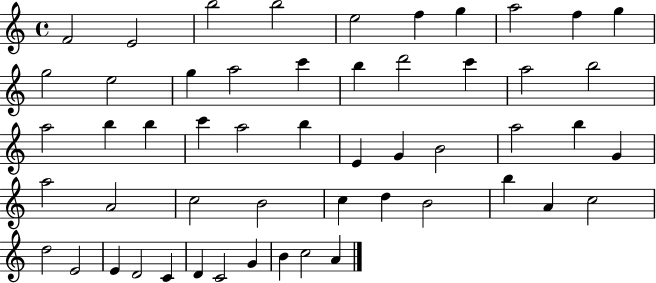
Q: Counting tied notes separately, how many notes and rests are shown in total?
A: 53